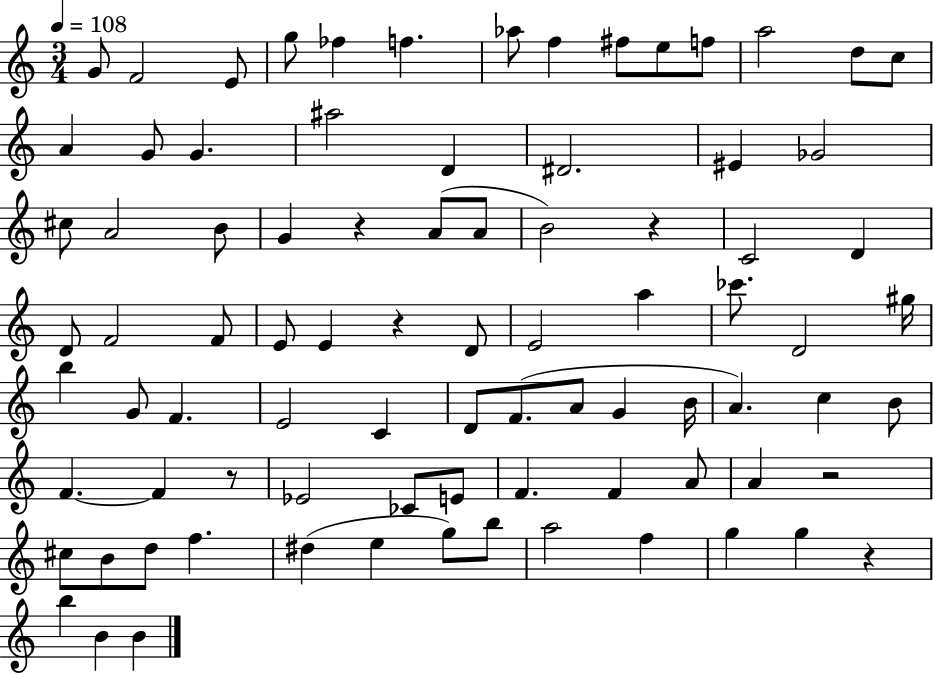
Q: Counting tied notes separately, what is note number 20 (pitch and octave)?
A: D#4